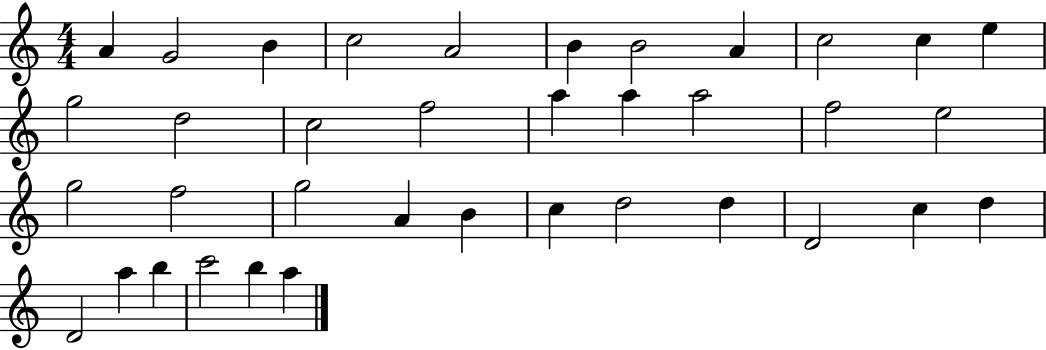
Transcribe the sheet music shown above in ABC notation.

X:1
T:
M:4/4
L:1/8
K:C
A2 G4 B2 | c4 A4 | B2 B4 A2 | c4 c2 e2 |
g4 d4 | c4 f4 | a2 a2 a4 | f4 e4 |
g4 f4 | g4 A2 B2 | c2 d4 d2 | D4 c2 d2 |
D4 a2 b2 | c'4 b2 a2 |]